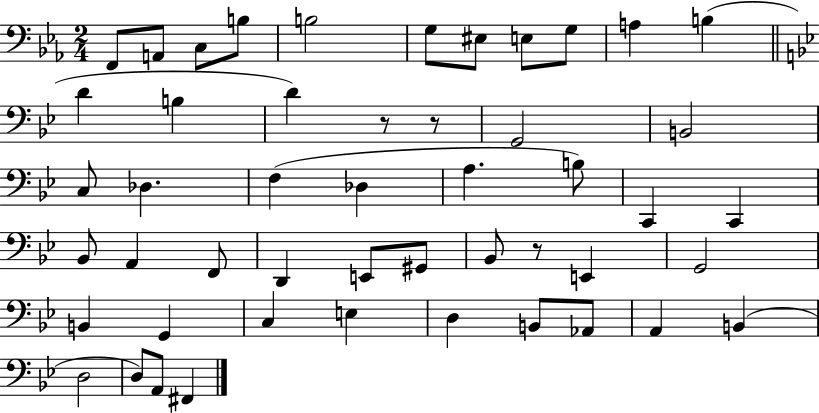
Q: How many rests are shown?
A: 3